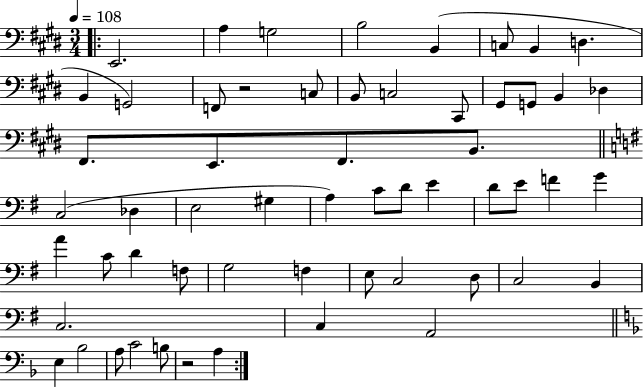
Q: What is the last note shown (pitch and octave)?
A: A3